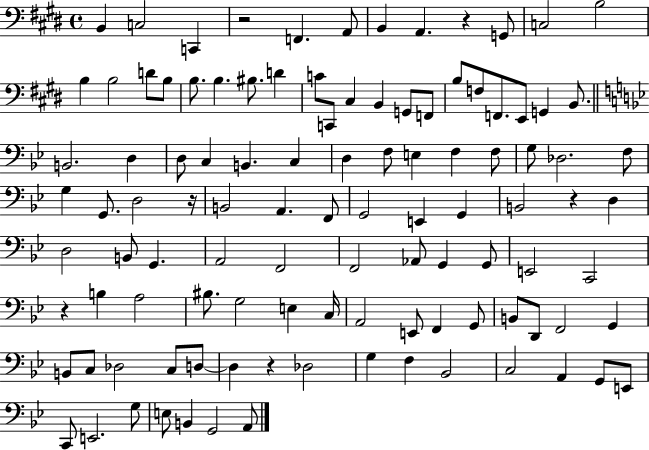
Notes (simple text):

B2/q C3/h C2/q R/h F2/q. A2/e B2/q A2/q. R/q G2/e C3/h B3/h B3/q B3/h D4/e B3/e B3/e. B3/q. B#3/e. D4/q C4/e C2/e C#3/q B2/q G2/e F2/e B3/e F3/e F2/e. E2/e G2/q B2/e. B2/h. D3/q D3/e C3/q B2/q. C3/q D3/q F3/e E3/q F3/q F3/e G3/e Db3/h. F3/e G3/q G2/e. D3/h R/s B2/h A2/q. F2/e G2/h E2/q G2/q B2/h R/q D3/q D3/h B2/e G2/q. A2/h F2/h F2/h Ab2/e G2/q G2/e E2/h C2/h R/q B3/q A3/h B#3/e. G3/h E3/q C3/s A2/h E2/e F2/q G2/e B2/e D2/e F2/h G2/q B2/e C3/e Db3/h C3/e D3/e D3/q R/q Db3/h G3/q F3/q Bb2/h C3/h A2/q G2/e E2/e C2/e E2/h. G3/e E3/e B2/q G2/h A2/e